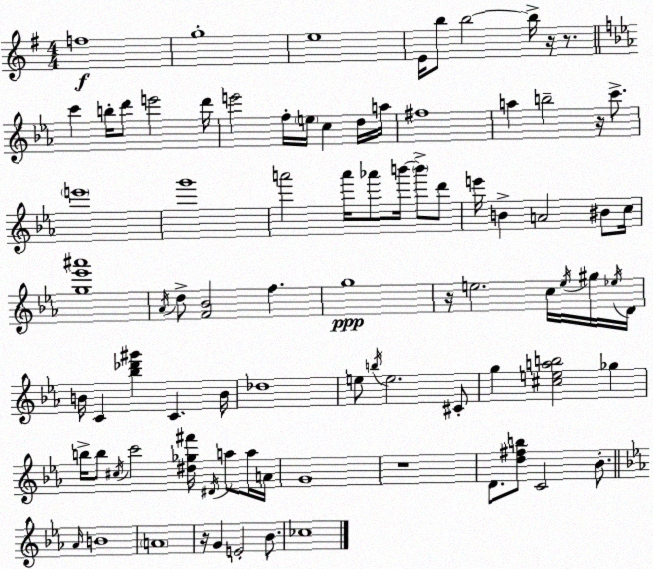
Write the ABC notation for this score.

X:1
T:
M:4/4
L:1/8
K:Em
!f!=f8 | .g8 | e8 | E/2 b b4- !accent!b/2 z/2 z3/2 ||
K:Eb
c'2 .=b/2 d' =e'4 d'/2 | =e'4 .f/2 =e/2 c2 d/2 =a/2 | ^f8 | =a2 !tenuto!=b4 z/2 !accent!c'3/2 |
=e'8 | g'8 | =a'4 =a'/2 _a' =b'/2- !accent!=b' d' | =e'/2 !accent!=B2 =A4 ^B c/2 |
[ge'^a']8 | {/A/2} !accent!d [FB]4 f3 | !ppp!g8 | z/2 =e6 c/2 {/=e/2} ^g/2 {/_e/2} D/2 |
=B/2 C2 [_b_d'^g']2 C3 =B/2 | _d8 | =e {/=b/2} =e6 .^C | g2 [^c=e=a=b]4 _g2 |
!accent!=b/2 =b {/^c/2} =c'4 [^d_g^f']/2 {/^D/2} =a =a/2 =A/2 | G8 | z8 | D3/2 [d^f=b] C4 ._B3/2 ||
K:Eb
{A/2} =B8 | =A8 | z/2 G2 .=E4 B3/2 | _c8 |]